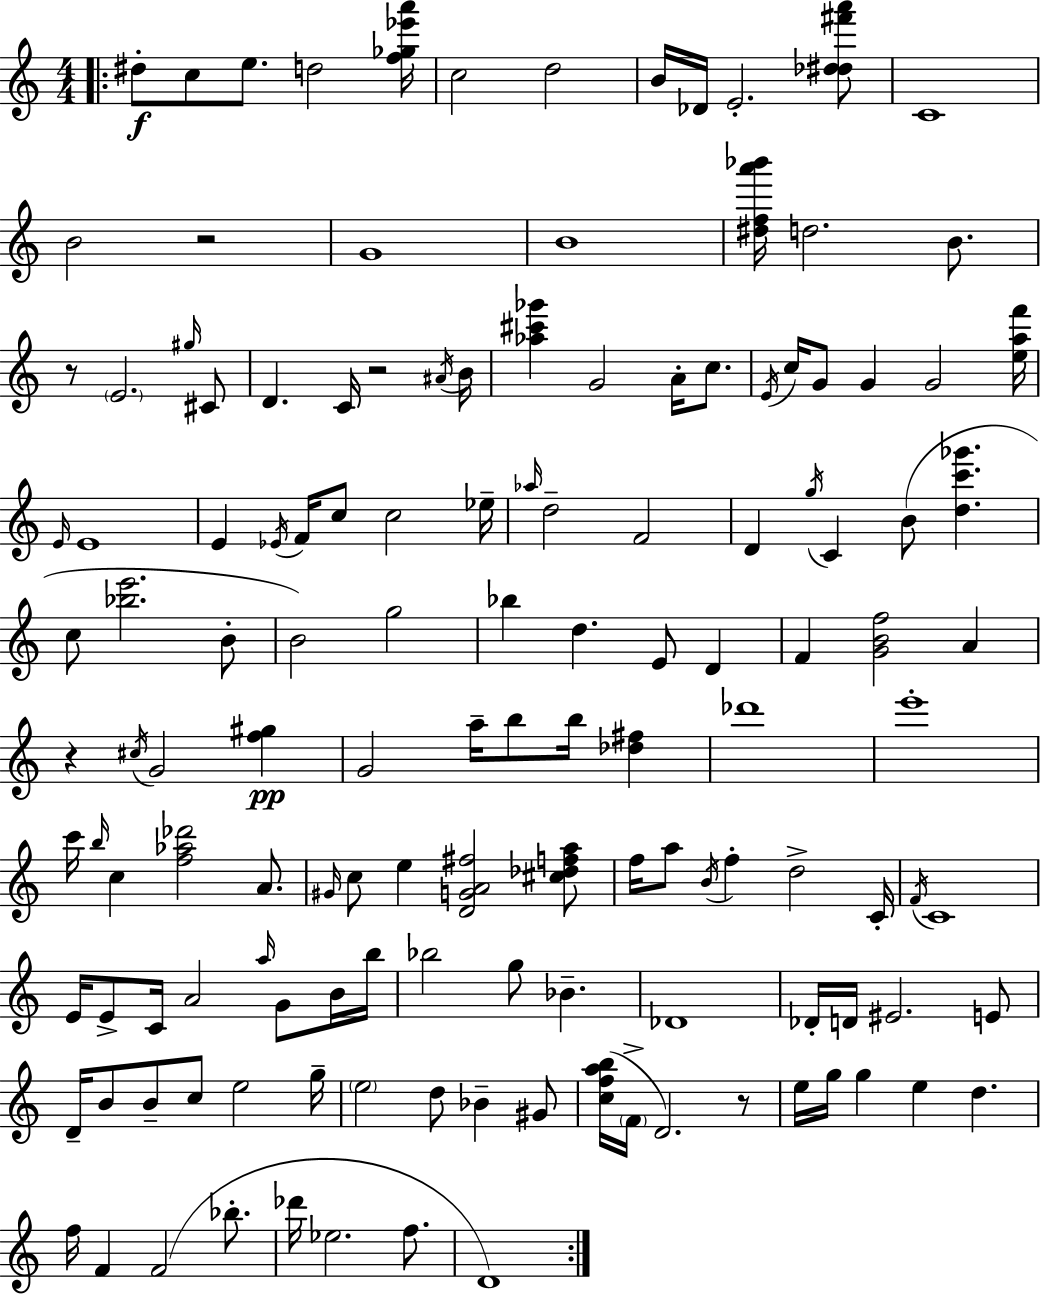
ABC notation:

X:1
T:
M:4/4
L:1/8
K:C
|: !f!.^d c e3/2 =d4 [f_g_e'a']/2 | c4 d4 | B/2 _D/2 .E6 [^d_d^f'a'] | C8 |
B4 z4 | G8 | B8 | [^dfa'_b']/2 =d6 =B3/2 |
z E6 {^g/2} ^C | D3 C/2 z4 {/^A/2} B/2 | [_a^c'_g']2 =G4 .=A/2 =c3/2 | {/E/2} c/2 G G2 G4 [eaf']/2 |
{E/2} E8 | E2 {/_E/2} F/2 c c4 !tenuto!_e/2 | {_a/2} !tenuto!d4 F4 | D2 {/g/2} C2 (B [dc'_g']3 |
c [_be']6 .=B | B4) g4 | _b2 d3 E D2 | F2 [GBf]4 A2 |
z2 {/^c/2} G4 !pp![f^g]2 | G4 !tenuto!a/2 b b/2 [_d^f]2 | _d'8 | .e'8 |
c'/2 {b/2} c2 [f_a_d']4 =A3/2 | {^G/2} c e2 [D=GA^f]4 [^c_d=fa] | f/2 a {/B/2} .f2 !accent!d4 .C/2 | {/F/2} C8 |
E/2 !accent!E C/2 A4 {a/2} G B/2 b/2 | _b4 g !tenuto!_B3 | _D8 | ._D/2 =D/2 ^E6 =E |
!tenuto!D/2 B !tenuto!B c e4 !tenuto!g/2 | e4 d !tenuto!_B2 ^G | ([cfab]/2 !accent!F/2 D6) z | e/2 g/2 g2 e2 d3 |
f/2 F2 (F4 ._b3/2 | _d'/2 _e6 f3/2 | D8) :|